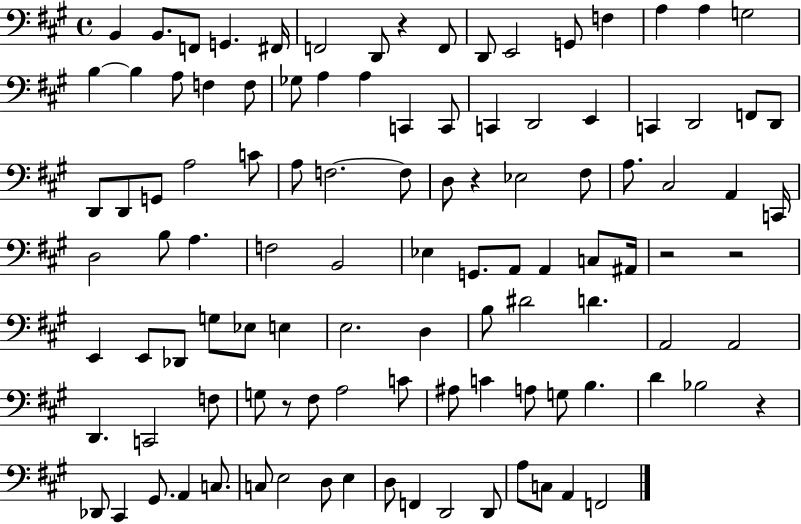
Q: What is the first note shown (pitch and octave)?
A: B2